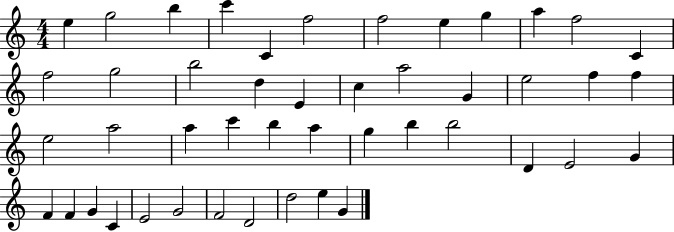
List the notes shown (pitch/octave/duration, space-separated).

E5/q G5/h B5/q C6/q C4/q F5/h F5/h E5/q G5/q A5/q F5/h C4/q F5/h G5/h B5/h D5/q E4/q C5/q A5/h G4/q E5/h F5/q F5/q E5/h A5/h A5/q C6/q B5/q A5/q G5/q B5/q B5/h D4/q E4/h G4/q F4/q F4/q G4/q C4/q E4/h G4/h F4/h D4/h D5/h E5/q G4/q